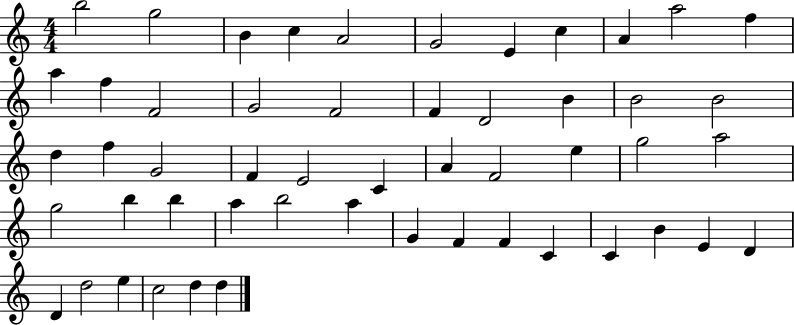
B5/h G5/h B4/q C5/q A4/h G4/h E4/q C5/q A4/q A5/h F5/q A5/q F5/q F4/h G4/h F4/h F4/q D4/h B4/q B4/h B4/h D5/q F5/q G4/h F4/q E4/h C4/q A4/q F4/h E5/q G5/h A5/h G5/h B5/q B5/q A5/q B5/h A5/q G4/q F4/q F4/q C4/q C4/q B4/q E4/q D4/q D4/q D5/h E5/q C5/h D5/q D5/q